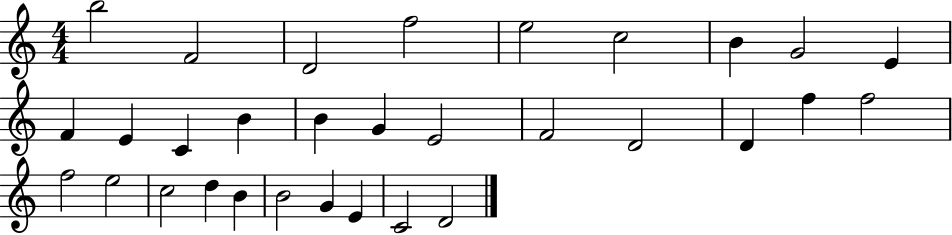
X:1
T:
M:4/4
L:1/8
K:C
b4 F4 | D4 f4 | e4 c4 | B2 G4 E2 |
F2 E2 C2 B2 | B2 G2 E4 | F4 D4 | D2 f2 f4 |
f4 e4 | c4 d2 B2 | B4 G2 E2 | C4 D4 |]